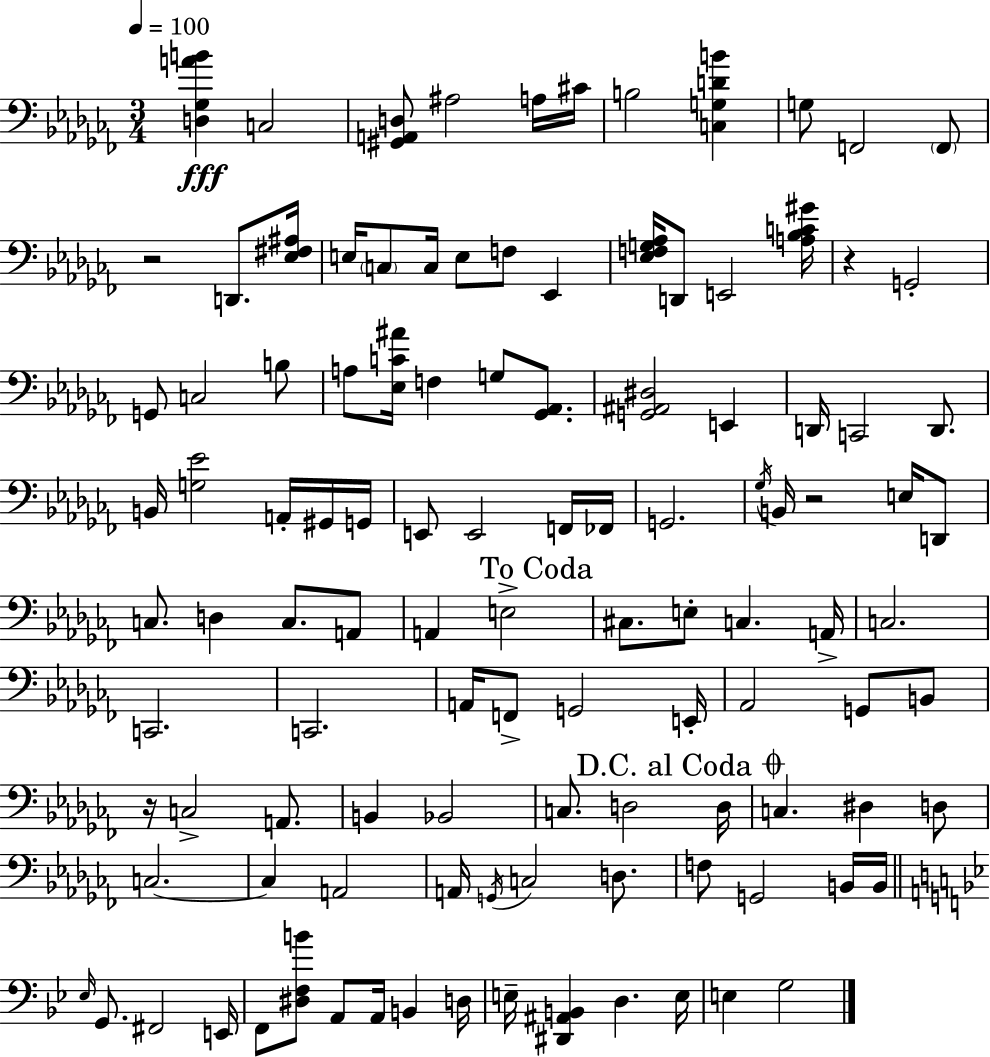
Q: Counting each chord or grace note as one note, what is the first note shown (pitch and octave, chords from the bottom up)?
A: [D3,Gb3,A4,B4]